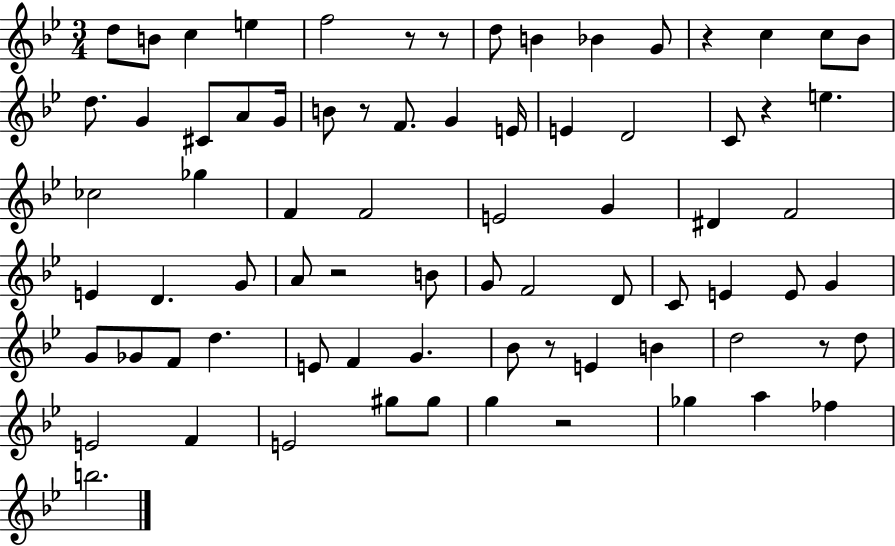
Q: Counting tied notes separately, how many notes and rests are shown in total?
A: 76